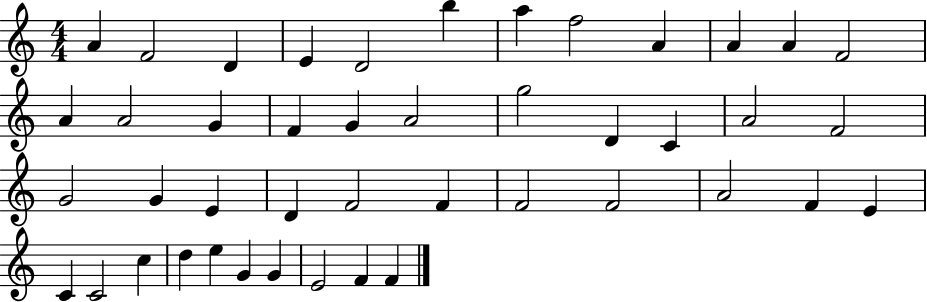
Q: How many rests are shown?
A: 0